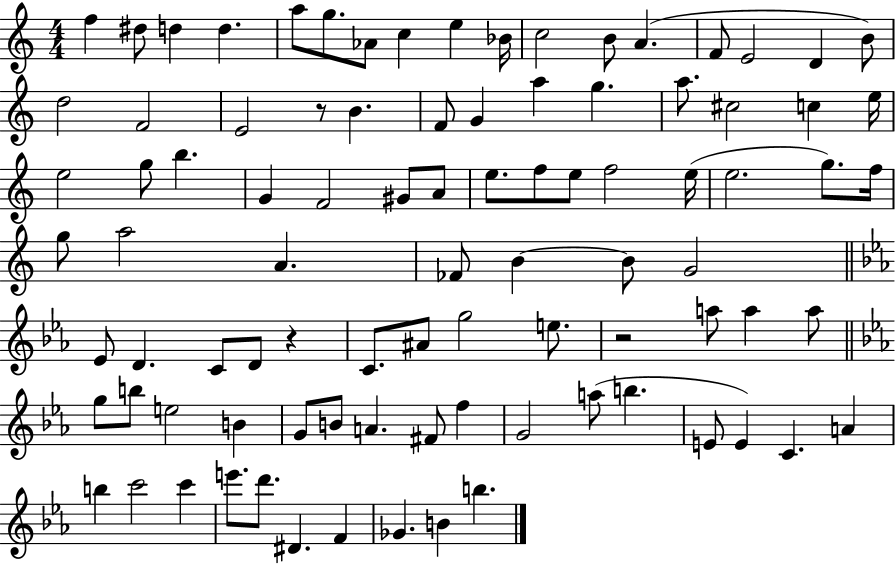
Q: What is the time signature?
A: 4/4